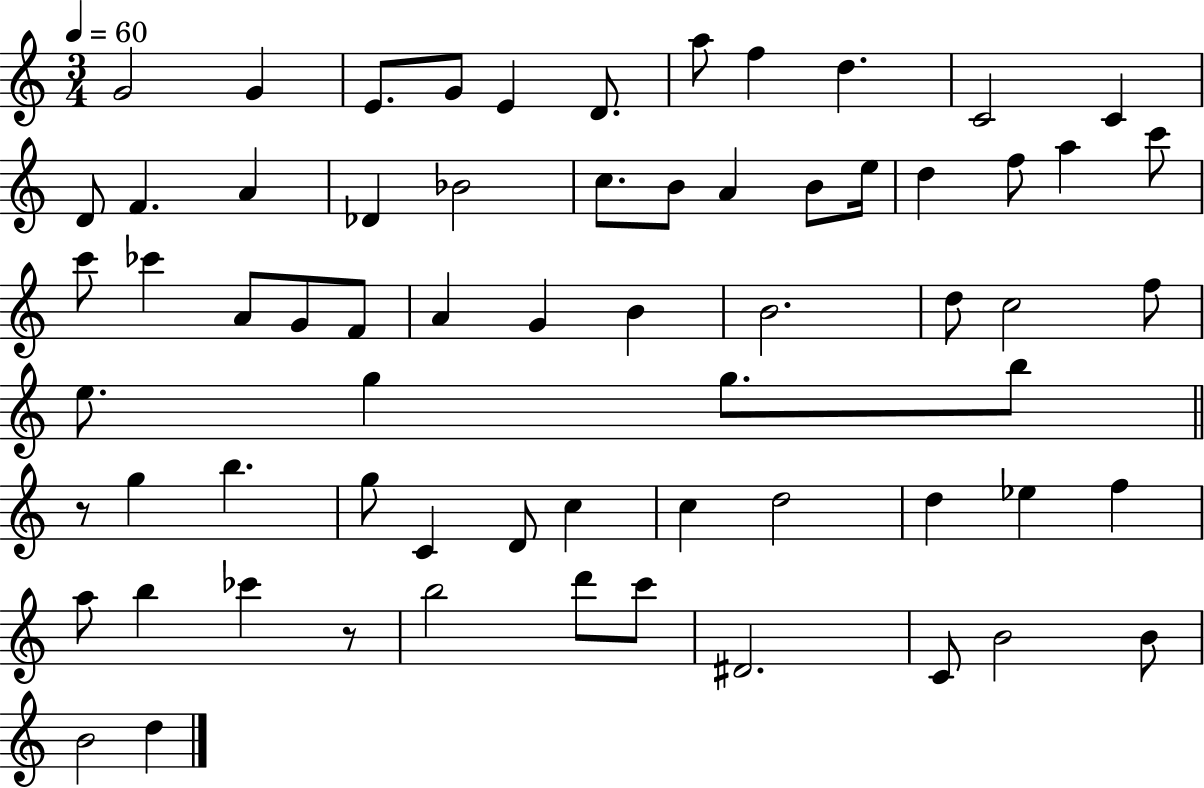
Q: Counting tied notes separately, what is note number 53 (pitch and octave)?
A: A5